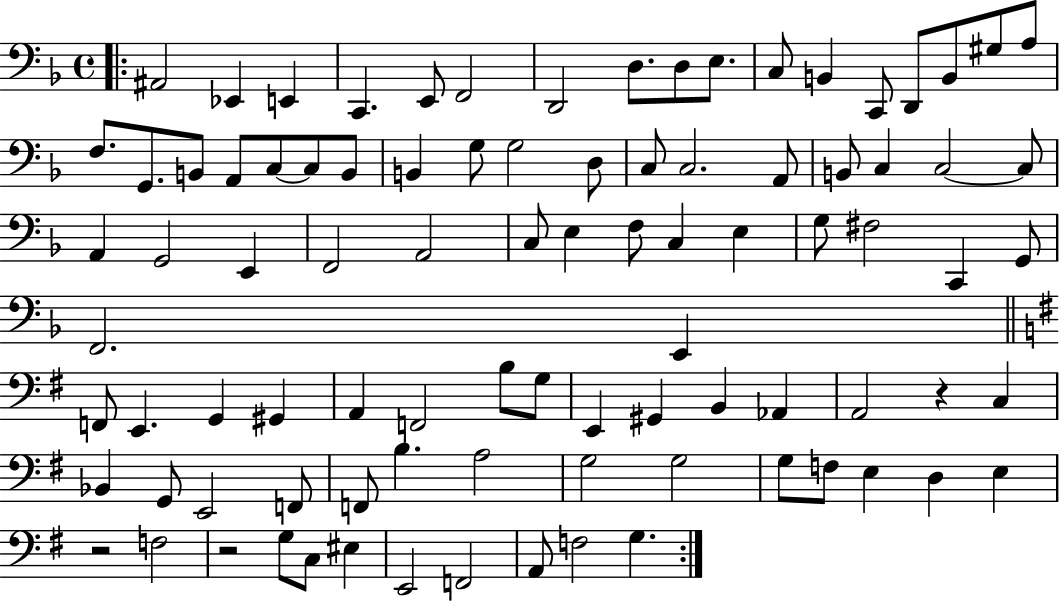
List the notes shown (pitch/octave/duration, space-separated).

A#2/h Eb2/q E2/q C2/q. E2/e F2/h D2/h D3/e. D3/e E3/e. C3/e B2/q C2/e D2/e B2/e G#3/e A3/e F3/e. G2/e. B2/e A2/e C3/e C3/e B2/e B2/q G3/e G3/h D3/e C3/e C3/h. A2/e B2/e C3/q C3/h C3/e A2/q G2/h E2/q F2/h A2/h C3/e E3/q F3/e C3/q E3/q G3/e F#3/h C2/q G2/e F2/h. E2/q F2/e E2/q. G2/q G#2/q A2/q F2/h B3/e G3/e E2/q G#2/q B2/q Ab2/q A2/h R/q C3/q Bb2/q G2/e E2/h F2/e F2/e B3/q. A3/h G3/h G3/h G3/e F3/e E3/q D3/q E3/q R/h F3/h R/h G3/e C3/e E#3/q E2/h F2/h A2/e F3/h G3/q.